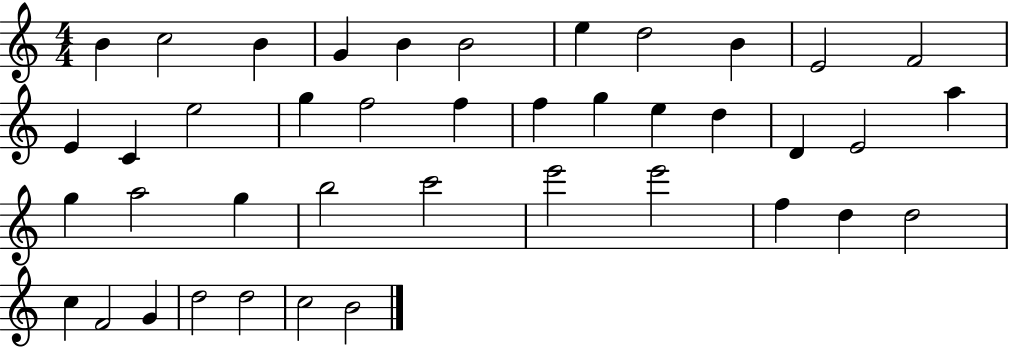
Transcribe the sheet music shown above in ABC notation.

X:1
T:
M:4/4
L:1/8
K:C
B2 c4 B2 | G2 B2 B4 | e2 d4 B2 | E4 F4 |
E2 C2 e4 | g2 f4 f2 | f2 g2 e2 d2 | D2 E4 a2 |
g2 a4 g2 | b4 c'4 | e'4 e'4 | f2 d2 d4 |
c2 F4 G2 | d4 d4 | c4 B4 |]